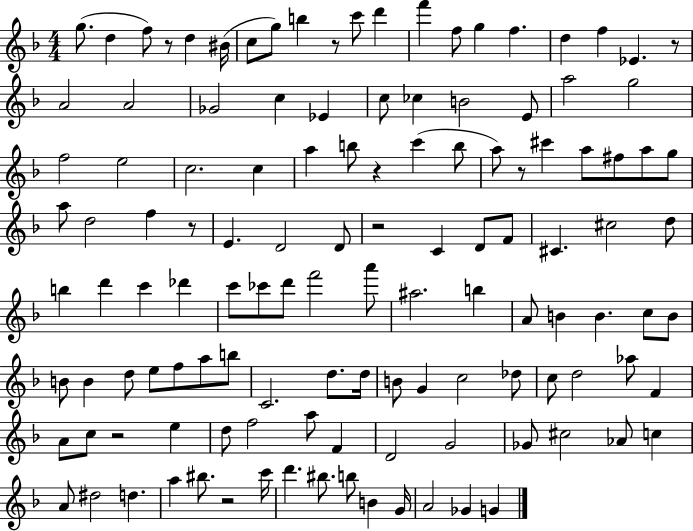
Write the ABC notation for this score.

X:1
T:
M:4/4
L:1/8
K:F
(g3/2 d2 f) z d2 (^B/2 | c g) =b2 z c' d'2 | f'2 f g2 f3 | d2 f2 _E3 z |
A4 A4 | _G4 c2 _E2 | c _c2 =B4 E | a4 g4 |
f4 e4 | c6 c2 | a2 =b z2 (c'2 =b | a) z ^c'2 a ^f a g |
a d4 f2 z | E3 D4 D | z4 C2 D F | ^C3 ^c4 d |
=b2 d'2 c'2 _d'2 | c' _c' d' f'4 a' | ^a6 =b2 | A =B2 =B3 c =B |
=B =B2 d e f a =b | C6 d3/2 d/2 | =B G2 c4 _d | c d4 _a F2 |
A c z4 e2 | d f4 a F2 | D4 G4 | _G ^c4 _A =c2 |
A ^d4 =d3 | a2 ^b3/2 z4 c'/2 | d'3 ^b3/2 =b =B2 G/2 | A4 _G2 =G2 |]